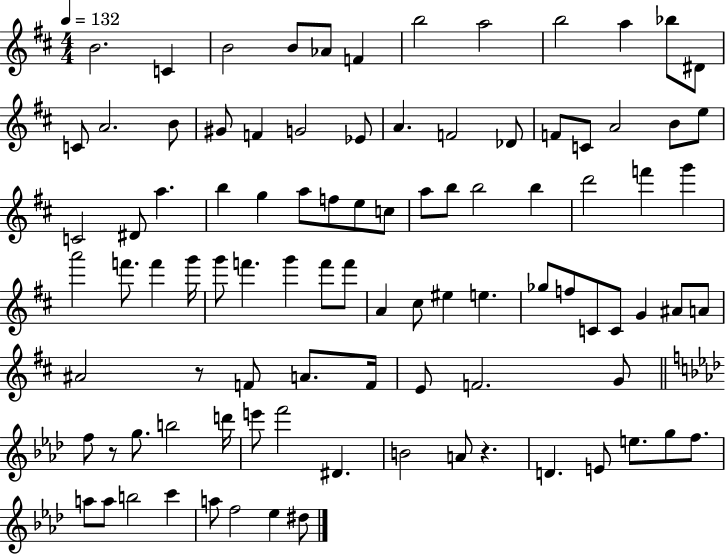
B4/h. C4/q B4/h B4/e Ab4/e F4/q B5/h A5/h B5/h A5/q Bb5/e D#4/e C4/e A4/h. B4/e G#4/e F4/q G4/h Eb4/e A4/q. F4/h Db4/e F4/e C4/e A4/h B4/e E5/e C4/h D#4/e A5/q. B5/q G5/q A5/e F5/e E5/e C5/e A5/e B5/e B5/h B5/q D6/h F6/q G6/q A6/h F6/e. F6/q G6/s G6/e F6/q. G6/q F6/e F6/e A4/q C#5/e E#5/q E5/q. Gb5/e F5/e C4/e C4/e G4/q A#4/e A4/e A#4/h R/e F4/e A4/e. F4/s E4/e F4/h. G4/e F5/e R/e G5/e. B5/h D6/s E6/e F6/h D#4/q. B4/h A4/e R/q. D4/q. E4/e E5/e. G5/e F5/e. A5/e A5/e B5/h C6/q A5/e F5/h Eb5/q D#5/e